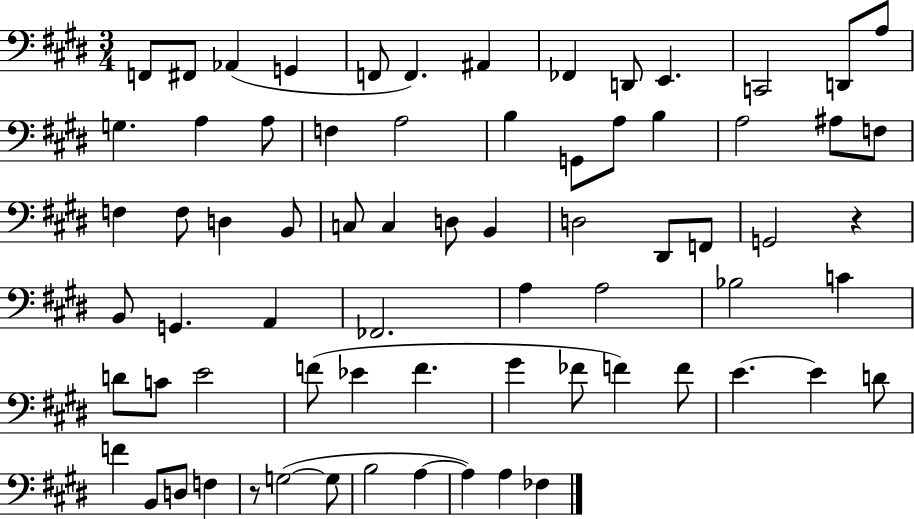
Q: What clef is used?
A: bass